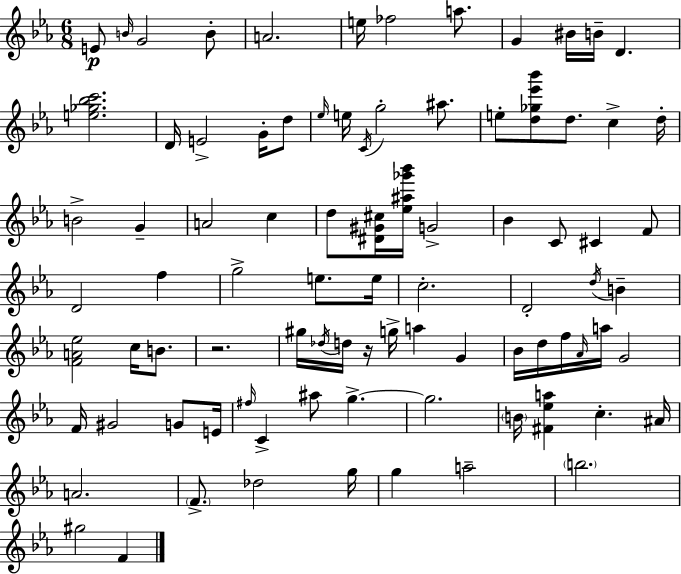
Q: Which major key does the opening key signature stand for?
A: Eb major